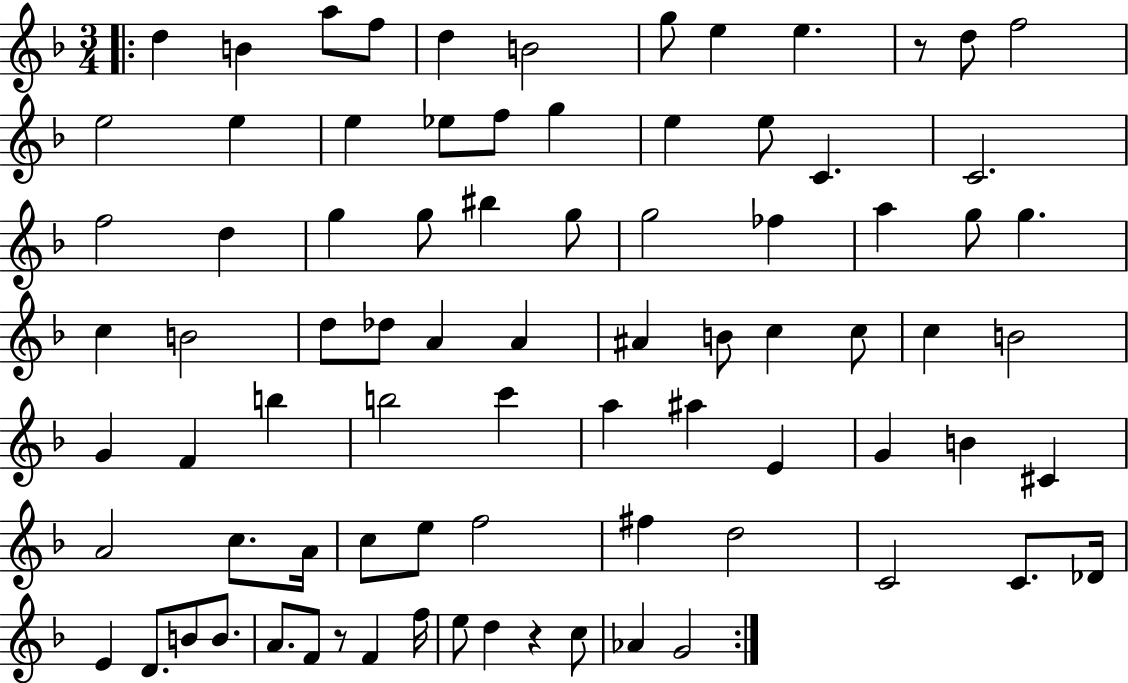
X:1
T:
M:3/4
L:1/8
K:F
|: d2 =B2 a f | d2 =B4 | g e2 e3 | z d f4 |
e4 e2 | e2 _e f g2 | e2 e C3 | C6 |
f4 d2 | g2 g ^b2 g | g4 _f2 | a2 g g3 |
c2 =B4 | d _d A2 A2 | ^A2 =B c2 c | c2 =B4 |
G2 F2 =b2 | =b4 c'2 | a2 ^a2 E2 | G2 =B2 ^C2 |
A4 c3/2 A/2 | c e f4 | ^f2 d4 | C4 C3/2 _D/2 |
E2 D3/2 =B =B3/2 | A3/2 F z F2 f/2 | e d2 z2 c | _A2 G4 :|